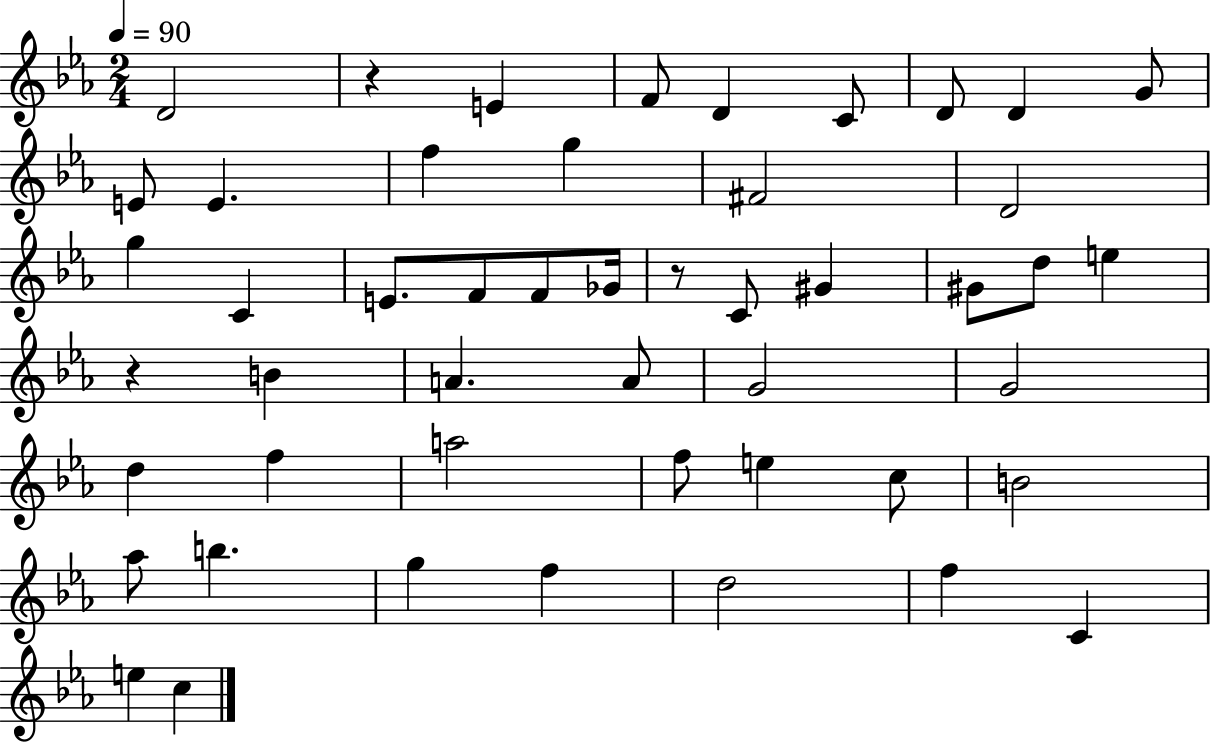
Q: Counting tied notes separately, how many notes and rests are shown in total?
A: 49